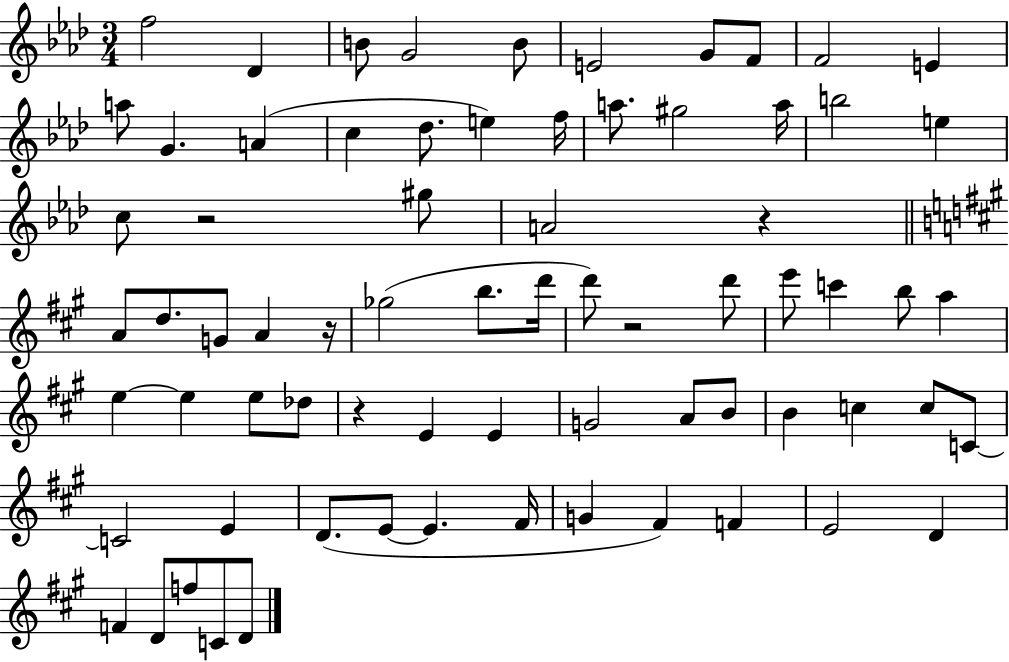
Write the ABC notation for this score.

X:1
T:
M:3/4
L:1/8
K:Ab
f4 D2 | =B G4 =B | =E4 G F | F4 =E2 |
=a G3 (=A2 | c2 d3/2 =e2) f/2 | =a3/2 ^g4 =a/2 | =b4 =e2 |
c z4 ^g | =A4 z2 ||
K:A
A d3/2 =G A2 z/2 | (_g4 b3/2 d'/2 | d') z4 d' | e' =c'2 b a2 |
e2- e2 e _d | z2 E2 E2 | =G4 A B | B2 =c2 =c =C- |
=C4 E2 | (D3/2 E- E3 F/2 | =G2 F2) =F2 | E4 D2 |
=F2 D =f =C D |]